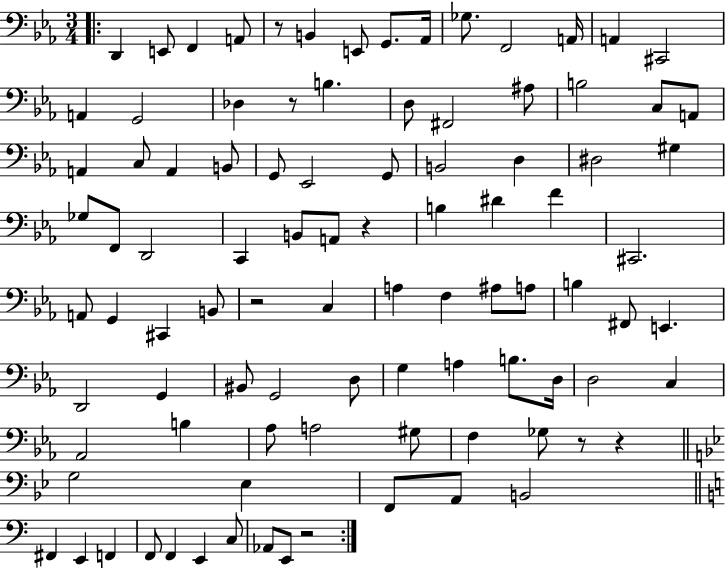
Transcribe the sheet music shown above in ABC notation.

X:1
T:
M:3/4
L:1/8
K:Eb clef=bass
|: D,,2 =E,, F,,2 =A,, | z =B,,2 =E,, G,,3/2 A,,/2 | _G,3/2 F,,4 =A,,/2 | =A,,2 ^C,,4 |
=A,,2 G,,4 | _D,2 z =B,3 | D, ^F,,4 ^A, | =B,4 C, =A,, |
=A,,2 C, =A,,2 =B,, | G,, E,,4 G,, | =B,,4 D,2 | ^D,4 ^G,2 |
_G, F,, D,,4 | C,,2 =B,, =A,, z2 | =B,2 ^D2 F2 | ^C,,6 |
=A,, G,,2 ^C,,2 =B,, | z4 C,2 | =A,2 F,2 ^A, =A, | =B,2 ^F,, =E,,3 |
D,,4 G,,2 | ^B,, G,,4 D, | G,2 =A,2 =B,3/2 D,/2 | D,4 C,2 |
A,,4 =B,2 | A, =A,4 ^G, | F,2 _G, z z2 ||
K:Bb clef=bass
G,4 E,2 | F,, A,, =B,,4 ||
K:C clef=bass
^F,,2 E,,2 =F,,2 | F,, F,,2 E,,2 C, | _A,, E,, z4 :|